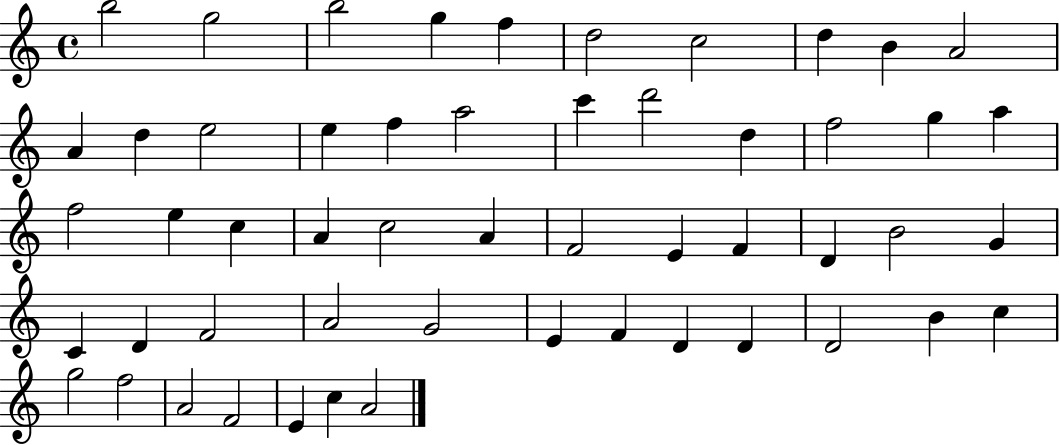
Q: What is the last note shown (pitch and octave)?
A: A4